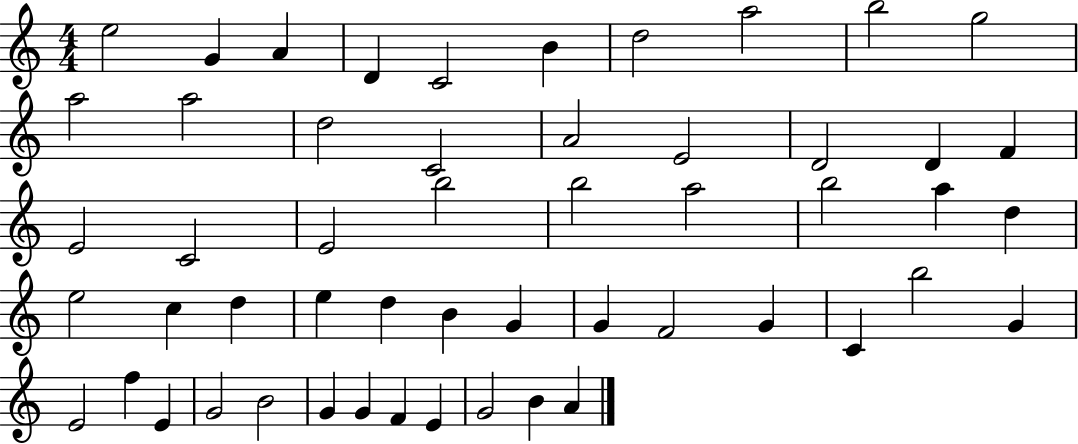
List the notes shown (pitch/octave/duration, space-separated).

E5/h G4/q A4/q D4/q C4/h B4/q D5/h A5/h B5/h G5/h A5/h A5/h D5/h C4/h A4/h E4/h D4/h D4/q F4/q E4/h C4/h E4/h B5/h B5/h A5/h B5/h A5/q D5/q E5/h C5/q D5/q E5/q D5/q B4/q G4/q G4/q F4/h G4/q C4/q B5/h G4/q E4/h F5/q E4/q G4/h B4/h G4/q G4/q F4/q E4/q G4/h B4/q A4/q